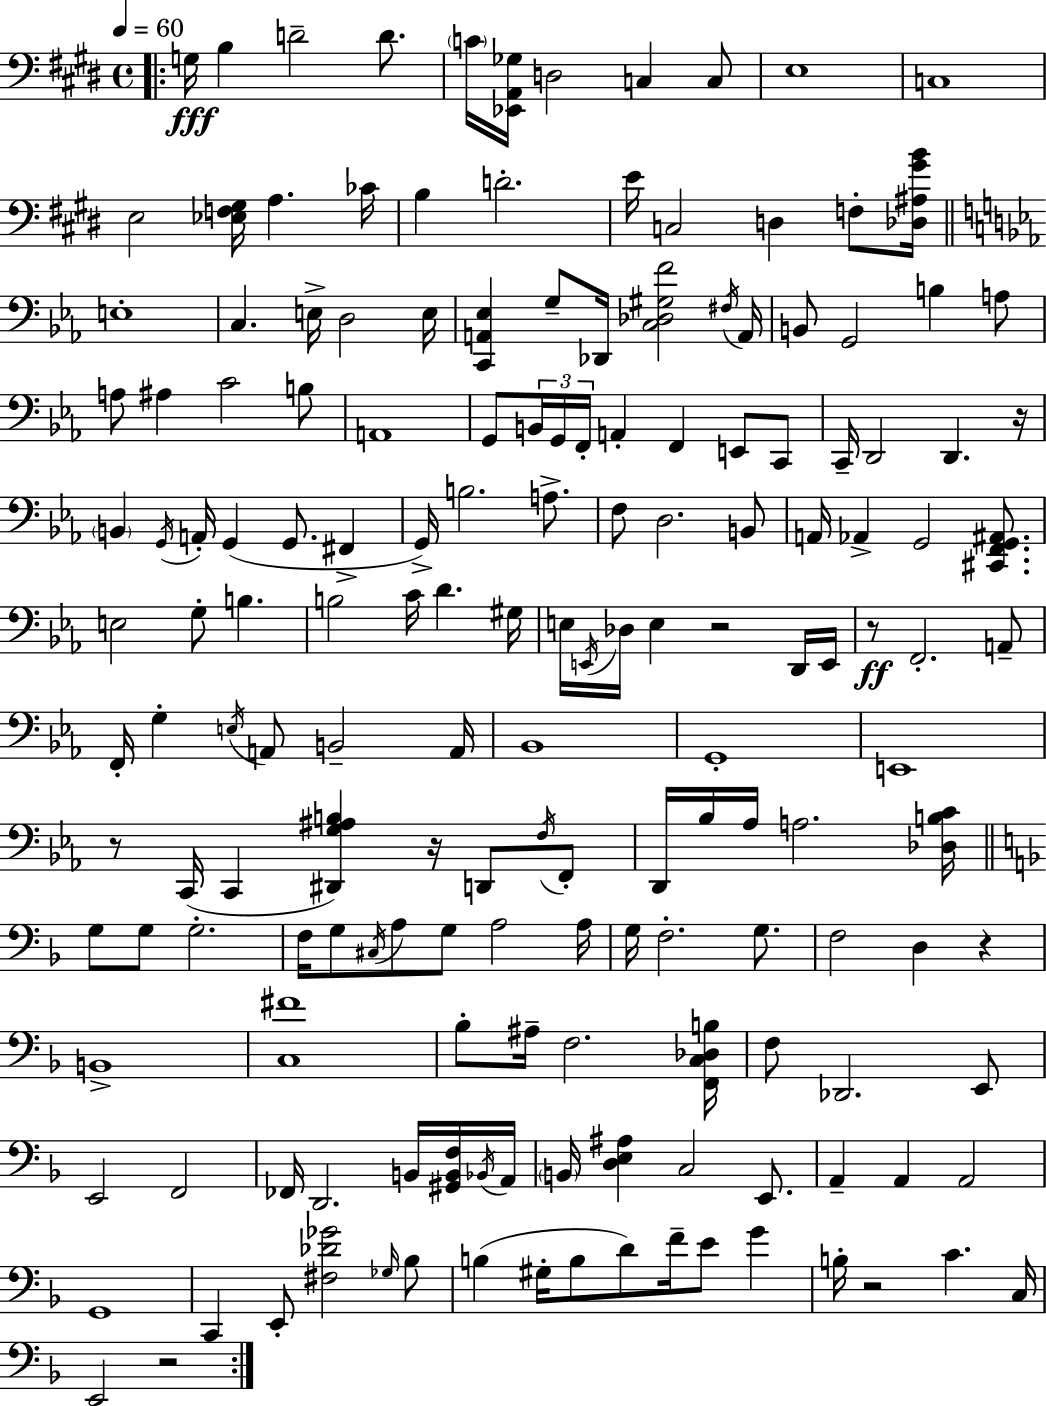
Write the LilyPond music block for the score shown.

{
  \clef bass
  \time 4/4
  \defaultTimeSignature
  \key e \major
  \tempo 4 = 60
  \repeat volta 2 { \bar ".|:" g16\fff b4 d'2-- d'8. | \parenthesize c'16 <ees, a, ges>16 d2 c4 c8 | e1 | c1 | \break e2 <ees f gis>16 a4. ces'16 | b4 d'2.-. | e'16 c2 d4 f8-. <des ais gis' b'>16 | \bar "||" \break \key c \minor e1-. | c4. e16-> d2 e16 | <c, a, ees>4 g8-- des,16 <c des gis f'>2 \acciaccatura { fis16 } a,16 | b,8 g,2 b4 a8 | \break a8 ais4 c'2 b8 | a,1 | g,8 \tuplet 3/2 { b,16 g,16 f,16-. } a,4-. f,4 e,8 c,8 | c,16-- d,2 d,4. r16 | \break \parenthesize b,4 \acciaccatura { g,16 } a,16-. g,4( g,8. fis,4-> | g,16->) b2. a8.-> | f8 d2. b,8 | a,16 aes,4-> g,2 <cis, f, g, ais,>8. | \break e2 g8-. b4. | b2 c'16 d'4. gis16 | e16 \acciaccatura { e,16 } des16 e4 r2 d,16 e,16 | r8\ff f,2.-. a,8-- | \break f,16-. g4-. \acciaccatura { e16 } a,8 b,2-- a,16 | bes,1 | g,1-. | e,1 | \break r8 c,16( c,4 <dis, g ais b>4) r16 d,8 \acciaccatura { f16 } f,8-. | d,16 bes16 aes16 a2. <des b c'>16 | \bar "||" \break \key f \major g8 g8 g2.-. | f16 g8 \acciaccatura { cis16 } a8 g8 a2 a16 | g16 f2.-. g8. | f2 d4 r4 | \break b,1-> | <c fis'>1 | bes8-. ais16-- f2. <f, c des b>16 | f8 des,2. e,8 | \break e,2 f,2 | fes,16 d,2. b,16 <gis, b, f>16 \acciaccatura { bes,16 } a,16 | \parenthesize b,16 <d e ais>4 c2 e,8. | a,4-- a,4 a,2 | \break g,1 | c,4 e,8-. <fis des' ges'>2 \grace { ges16 } bes8 | b4( gis16-. b8 d'8) f'16-- e'8 g'4 | b16-. r2 c'4. c16 | \break e,2 r2 | }
}